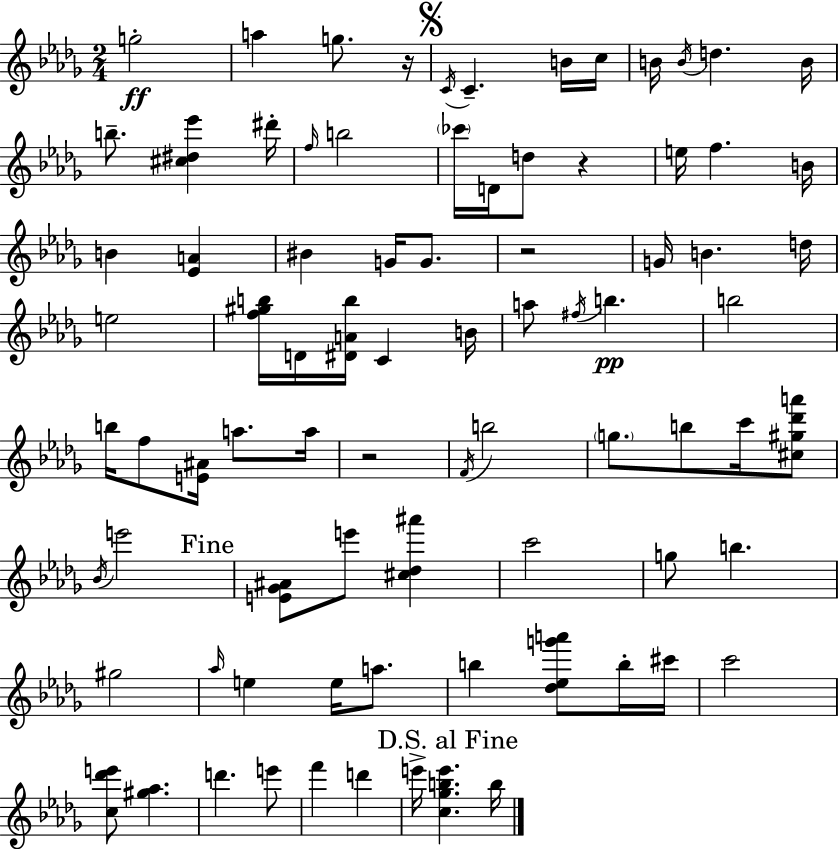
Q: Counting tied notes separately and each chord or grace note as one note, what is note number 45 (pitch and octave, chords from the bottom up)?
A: A5